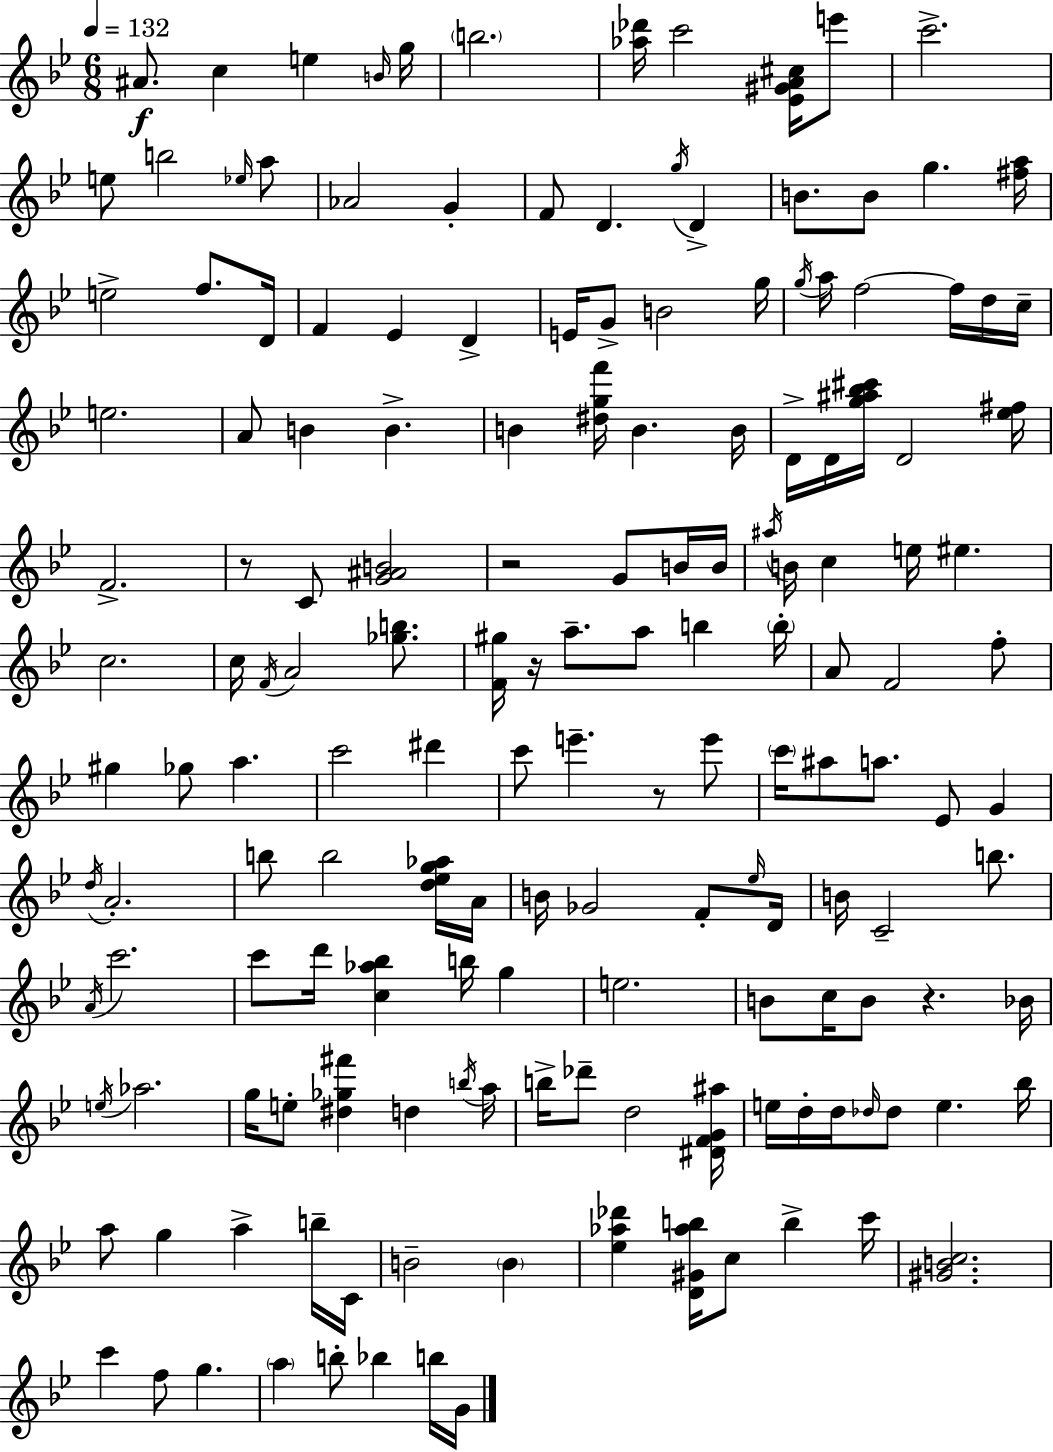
A#4/e. C5/q E5/q {B4/s} G5/s B5/h. [Ab5,Db6]/s C6/h [Eb4,G#4,A4,C#5]/s E6/e C6/h. E5/e B5/h {Eb5/s} A5/e Ab4/h G4/q F4/e D4/q. {G5/s} D4/q B4/e. B4/e G5/q. [F#5,A5]/s E5/h F5/e. D4/s F4/q Eb4/q D4/q E4/s G4/e B4/h G5/s {G5/s} A5/s F5/h F5/s D5/s C5/s E5/h. A4/e B4/q B4/q. B4/q [D#5,G5,F6]/s B4/q. B4/s D4/s D4/s [G5,A#5,Bb5,C#6]/s D4/h [Eb5,F#5]/s F4/h. R/e C4/e [G4,A#4,B4]/h R/h G4/e B4/s B4/s {A#5/s} B4/s C5/q E5/s E#5/q. C5/h. C5/s {F4/s} A4/h [Gb5,B5]/e. [F4,G#5]/s R/s A5/e. A5/e B5/q B5/s A4/e F4/h F5/e G#5/q Gb5/e A5/q. C6/h D#6/q C6/e E6/q. R/e E6/e C6/s A#5/e A5/e. Eb4/e G4/q {D5/s} A4/h. B5/e B5/h [D5,Eb5,G5,Ab5]/s A4/s B4/s Gb4/h F4/e {Eb5/s} D4/s B4/s C4/h B5/e. {A4/s} C6/h. C6/e D6/s [C5,Ab5,Bb5]/q B5/s G5/q E5/h. B4/e C5/s B4/e R/q. Bb4/s {E5/s} Ab5/h. G5/s E5/e [D#5,Gb5,F#6]/q D5/q {B5/s} A5/s B5/s Db6/e D5/h [D#4,F4,G4,A#5]/s E5/s D5/s D5/s {Db5/s} Db5/e E5/q. Bb5/s A5/e G5/q A5/q B5/s C4/s B4/h B4/q [Eb5,Ab5,Db6]/q [D4,G#4,Ab5,B5]/s C5/e B5/q C6/s [G#4,B4,C5]/h. C6/q F5/e G5/q. A5/q B5/e Bb5/q B5/s G4/s